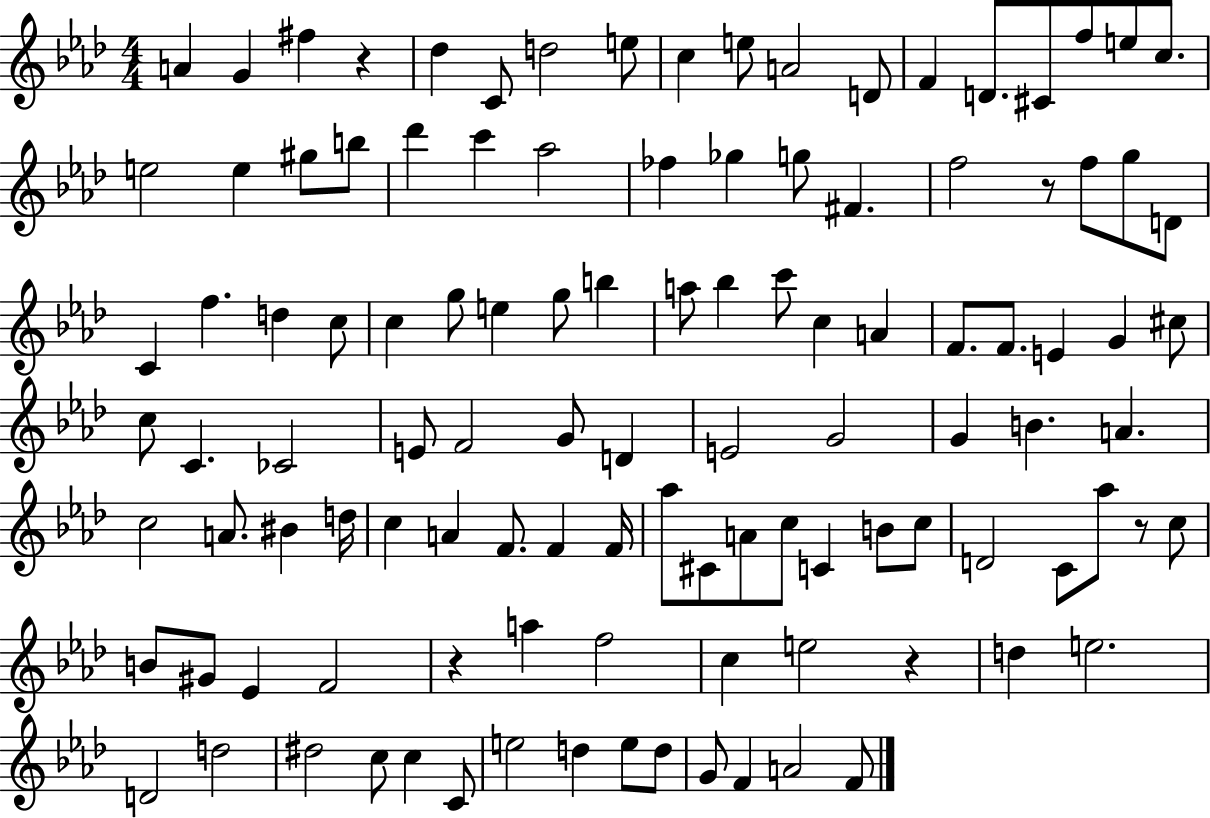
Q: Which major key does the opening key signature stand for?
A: Ab major